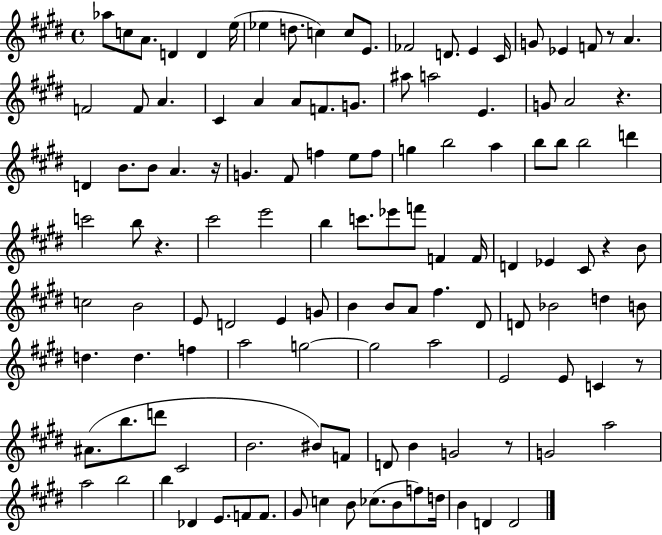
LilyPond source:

{
  \clef treble
  \time 4/4
  \defaultTimeSignature
  \key e \major
  aes''8 c''8 a'8. d'4 d'4 e''16( | ees''4 d''8. c''4) c''8 e'8. | fes'2 d'8. e'4 cis'16 | g'8 ees'4 f'8 r8 a'4. | \break f'2 f'8 a'4. | cis'4 a'4 a'8 f'8. g'8. | ais''8 a''2 e'4. | g'8 a'2 r4. | \break d'4 b'8. b'8 a'4. r16 | g'4. fis'8 f''4 e''8 f''8 | g''4 b''2 a''4 | b''8 b''8 b''2 d'''4 | \break c'''2 b''8 r4. | cis'''2 e'''2 | b''4 c'''8. ees'''8 f'''8 f'4 f'16 | d'4 ees'4 cis'8 r4 b'8 | \break c''2 b'2 | e'8 d'2 e'4 g'8 | b'4 b'8 a'8 fis''4. dis'8 | d'8 bes'2 d''4 b'8 | \break d''4. d''4. f''4 | a''2 g''2~ | g''2 a''2 | e'2 e'8 c'4 r8 | \break ais'8.( b''8. d'''8 cis'2 | b'2. bis'8) f'8 | d'8 b'4 g'2 r8 | g'2 a''2 | \break a''2 b''2 | b''4 des'4 e'8. f'8 f'8. | gis'8 c''4 b'8 ces''8.( b'8 f''8) d''16 | b'4 d'4 d'2 | \break \bar "|."
}